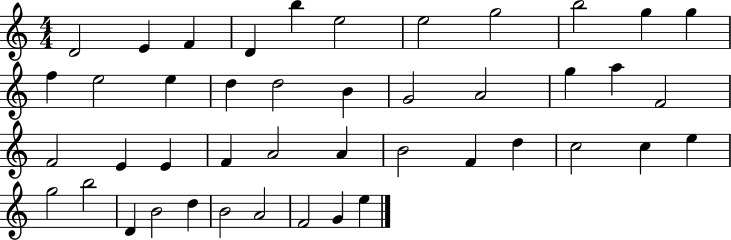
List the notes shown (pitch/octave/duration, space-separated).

D4/h E4/q F4/q D4/q B5/q E5/h E5/h G5/h B5/h G5/q G5/q F5/q E5/h E5/q D5/q D5/h B4/q G4/h A4/h G5/q A5/q F4/h F4/h E4/q E4/q F4/q A4/h A4/q B4/h F4/q D5/q C5/h C5/q E5/q G5/h B5/h D4/q B4/h D5/q B4/h A4/h F4/h G4/q E5/q